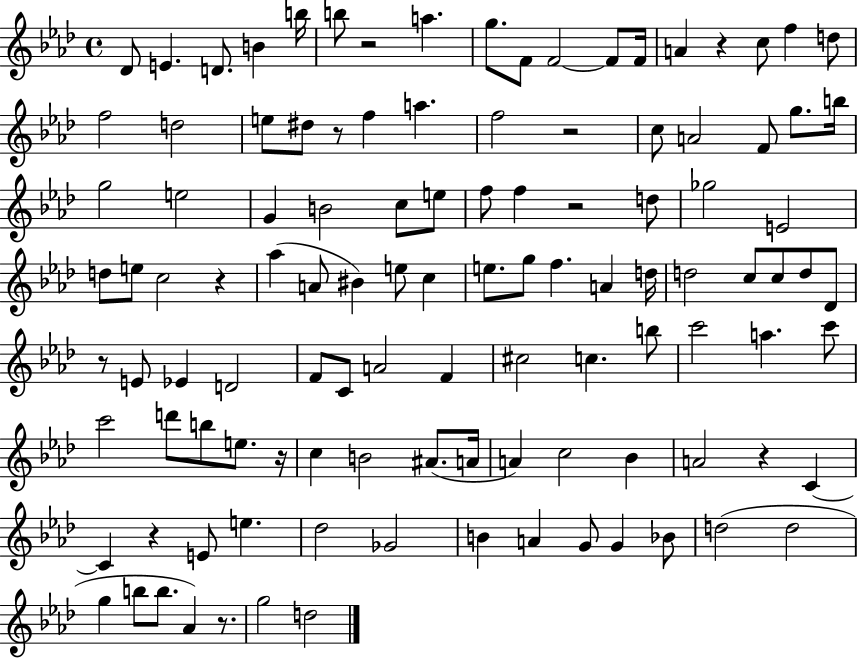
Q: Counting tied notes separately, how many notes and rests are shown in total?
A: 112